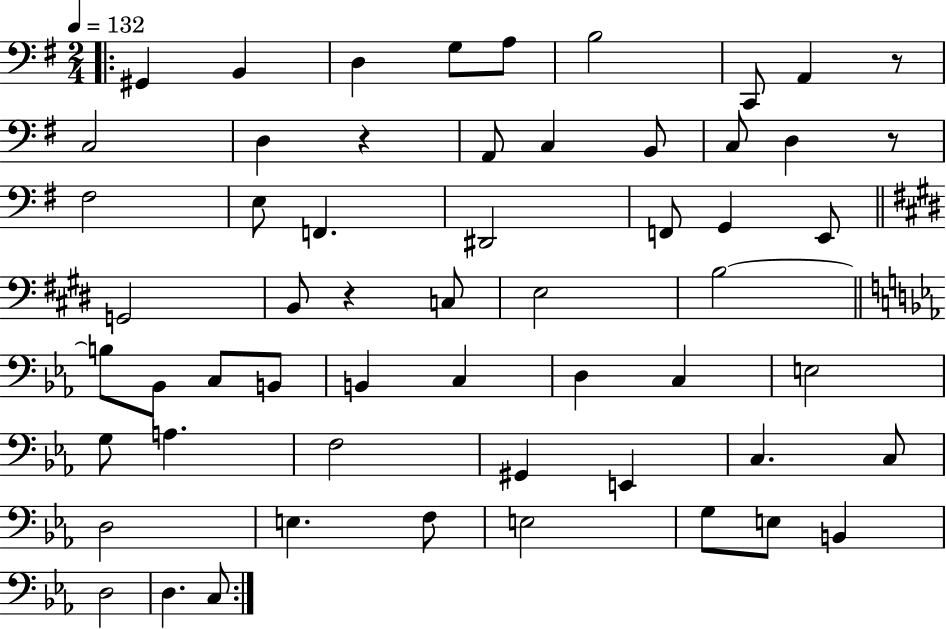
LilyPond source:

{
  \clef bass
  \numericTimeSignature
  \time 2/4
  \key g \major
  \tempo 4 = 132
  \repeat volta 2 { \bar ".|:" gis,4 b,4 | d4 g8 a8 | b2 | c,8 a,4 r8 | \break c2 | d4 r4 | a,8 c4 b,8 | c8 d4 r8 | \break fis2 | e8 f,4. | dis,2 | f,8 g,4 e,8 | \break \bar "||" \break \key e \major g,2 | b,8 r4 c8 | e2 | b2~ | \break \bar "||" \break \key ees \major b8 bes,8 c8 b,8 | b,4 c4 | d4 c4 | e2 | \break g8 a4. | f2 | gis,4 e,4 | c4. c8 | \break d2 | e4. f8 | e2 | g8 e8 b,4 | \break d2 | d4. c8 | }
}